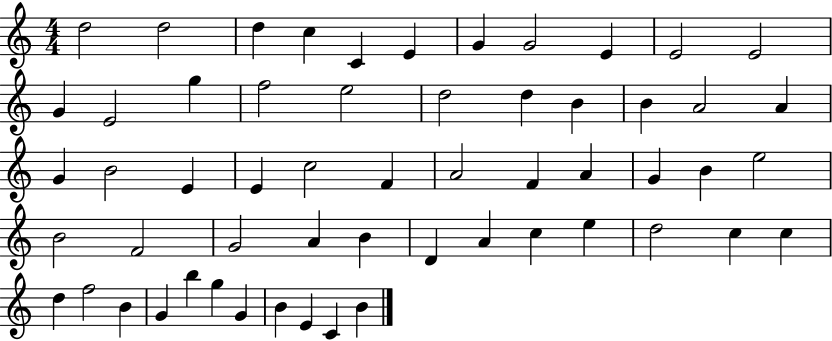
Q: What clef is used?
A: treble